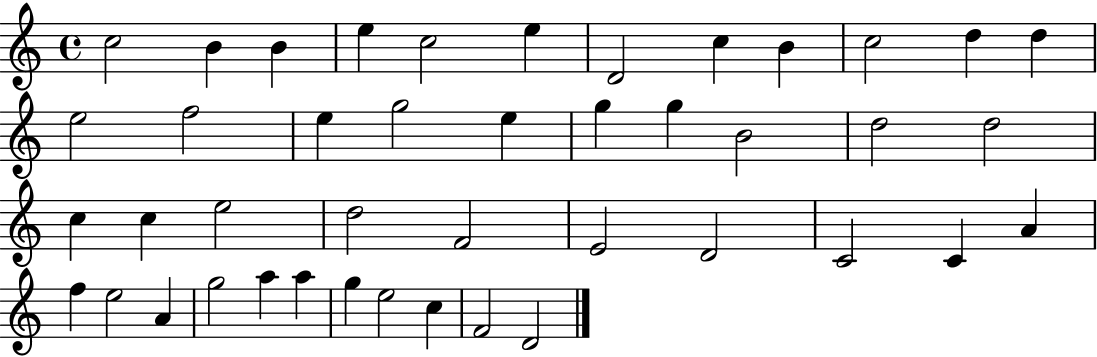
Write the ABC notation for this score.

X:1
T:
M:C
L:1/8
K:C
c4 B2 B2 | e2 c4 e2 | D4 c2 B2 | c4 d2 d2 |
e4 f4 | e2 g4 e2 | g2 g2 B4 | d4 d4 |
c2 c2 e4 | d4 F4 | E4 D4 | C4 C2 A2 |
f2 e4 A2 | g4 a2 a2 | g2 e4 c2 | F4 D4 |]